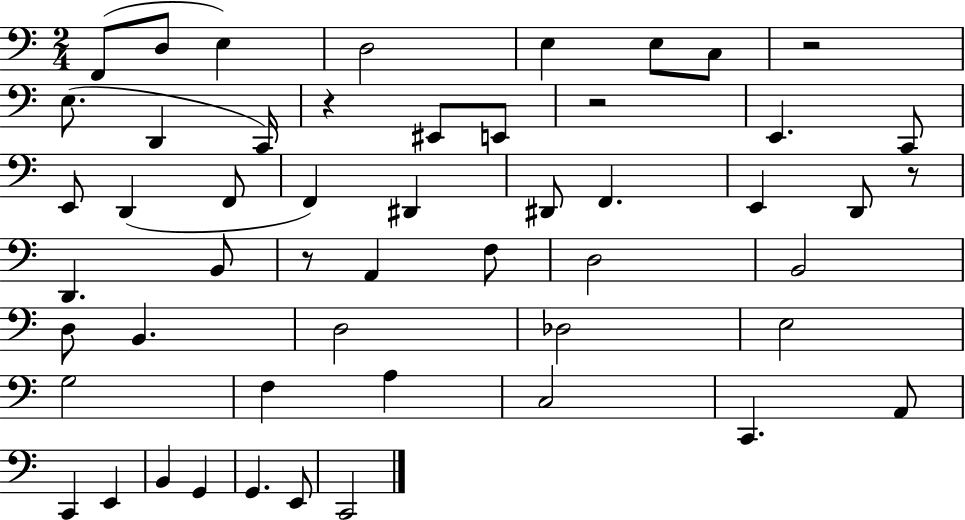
{
  \clef bass
  \numericTimeSignature
  \time 2/4
  \key c \major
  f,8( d8 e4) | d2 | e4 e8 c8 | r2 | \break e8.( d,4 c,16) | r4 eis,8 e,8 | r2 | e,4. c,8 | \break e,8 d,4( f,8 | f,4) dis,4 | dis,8 f,4. | e,4 d,8 r8 | \break d,4. b,8 | r8 a,4 f8 | d2 | b,2 | \break d8 b,4. | d2 | des2 | e2 | \break g2 | f4 a4 | c2 | c,4. a,8 | \break c,4 e,4 | b,4 g,4 | g,4. e,8 | c,2 | \break \bar "|."
}